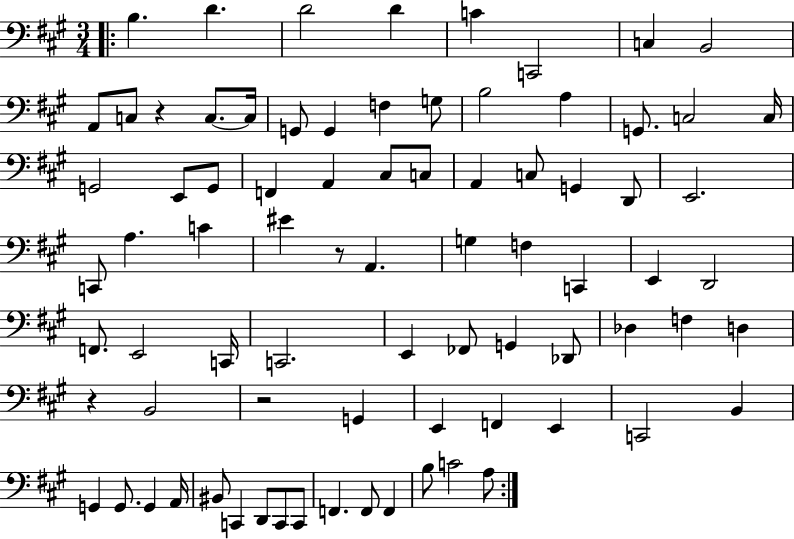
B3/q. D4/q. D4/h D4/q C4/q C2/h C3/q B2/h A2/e C3/e R/q C3/e. C3/s G2/e G2/q F3/q G3/e B3/h A3/q G2/e. C3/h C3/s G2/h E2/e G2/e F2/q A2/q C#3/e C3/e A2/q C3/e G2/q D2/e E2/h. C2/e A3/q. C4/q E#4/q R/e A2/q. G3/q F3/q C2/q E2/q D2/h F2/e. E2/h C2/s C2/h. E2/q Fb2/e G2/q Db2/e Db3/q F3/q D3/q R/q B2/h R/h G2/q E2/q F2/q E2/q C2/h B2/q G2/q G2/e. G2/q A2/s B#2/e C2/q D2/e C2/e C2/e F2/q. F2/e F2/q B3/e C4/h A3/e